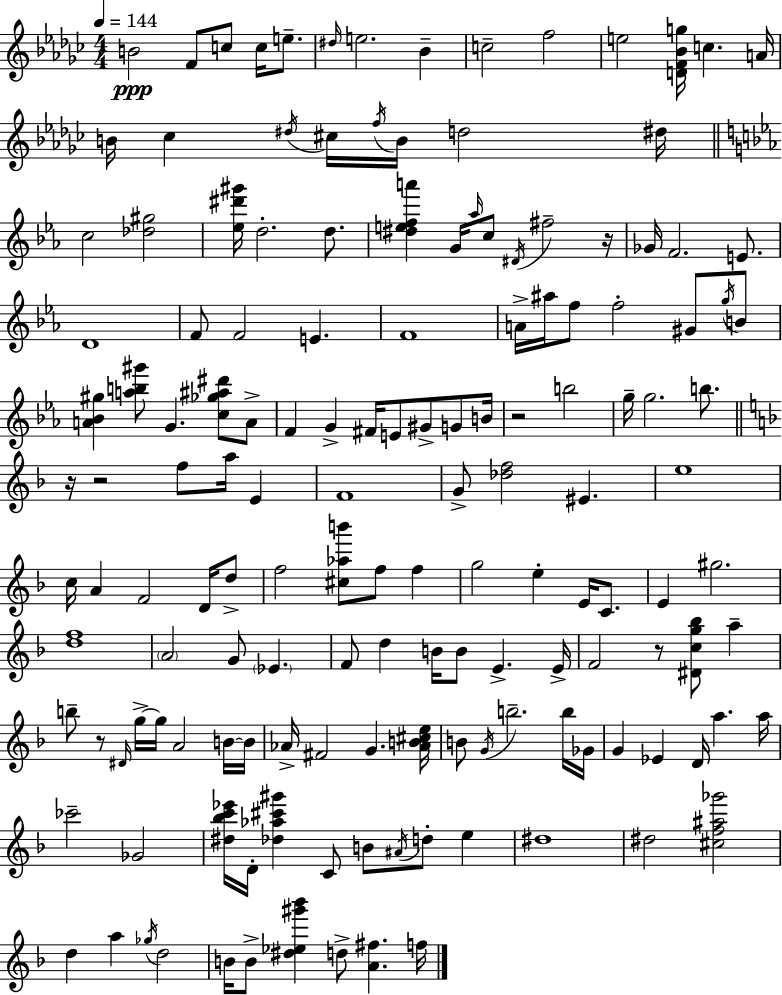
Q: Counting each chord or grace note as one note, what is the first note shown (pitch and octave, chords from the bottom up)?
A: B4